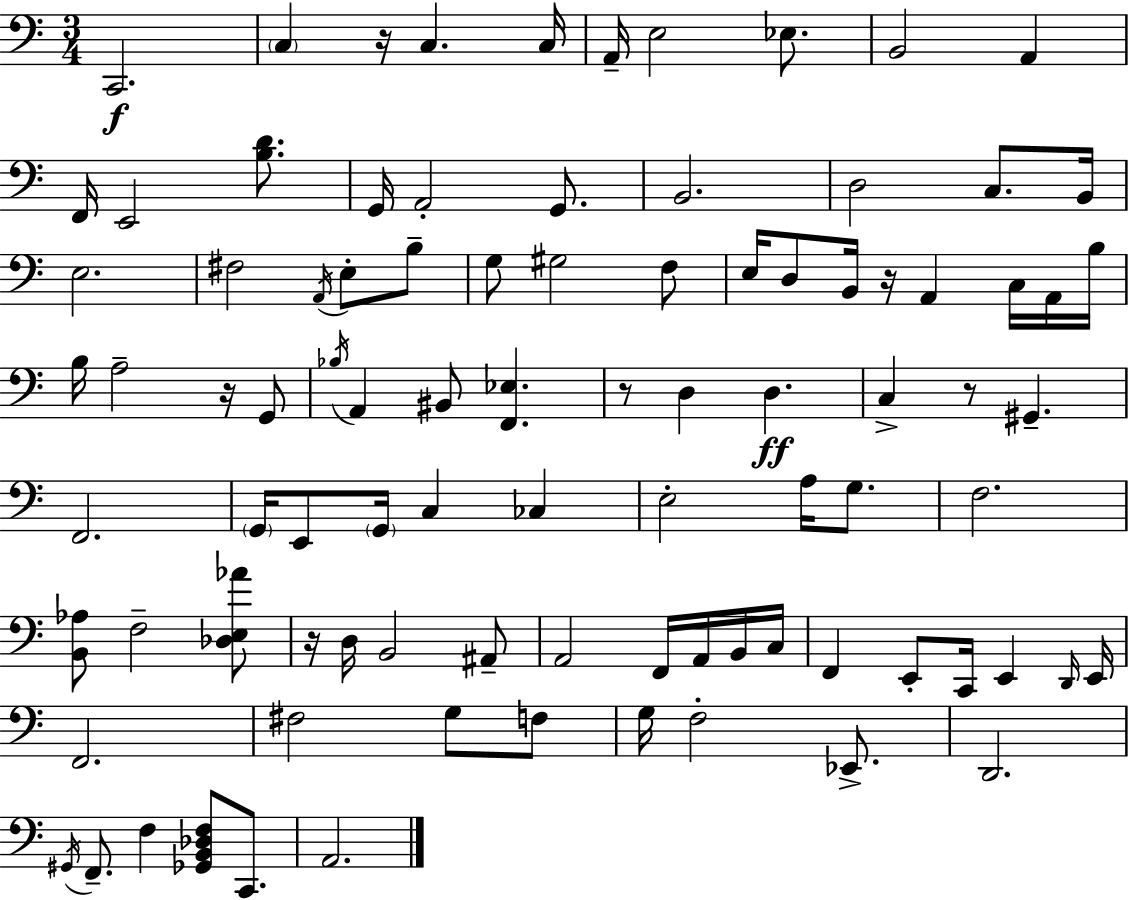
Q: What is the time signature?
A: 3/4